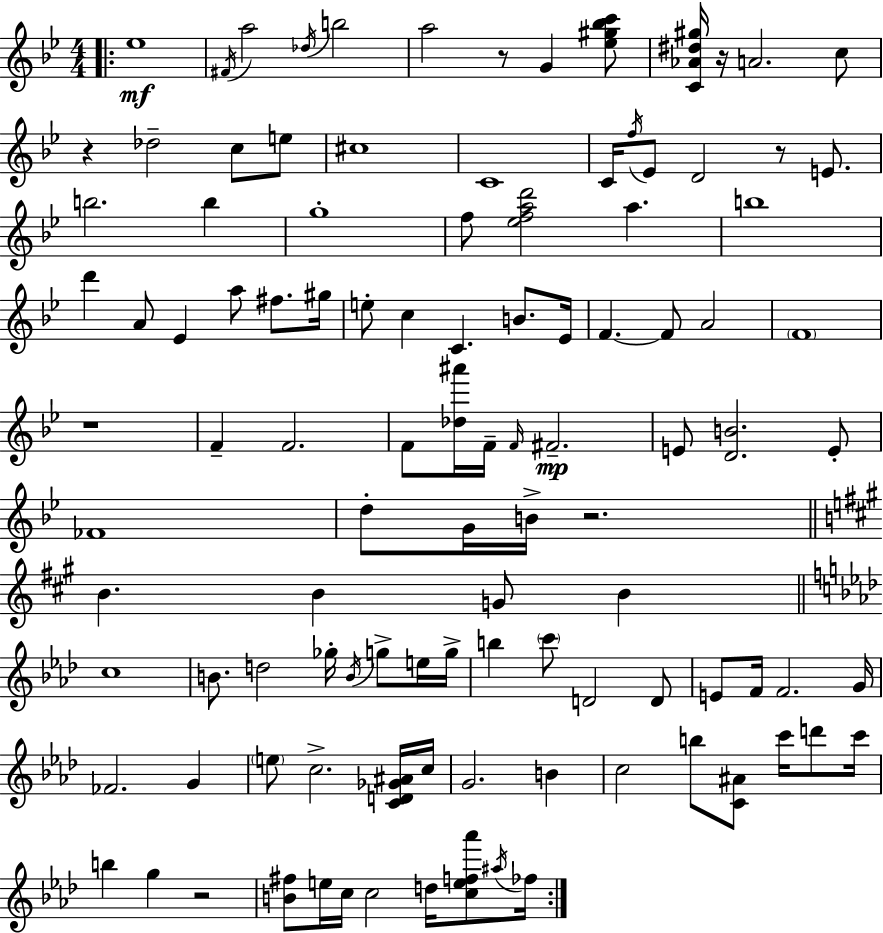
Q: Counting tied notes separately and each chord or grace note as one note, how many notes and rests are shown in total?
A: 108